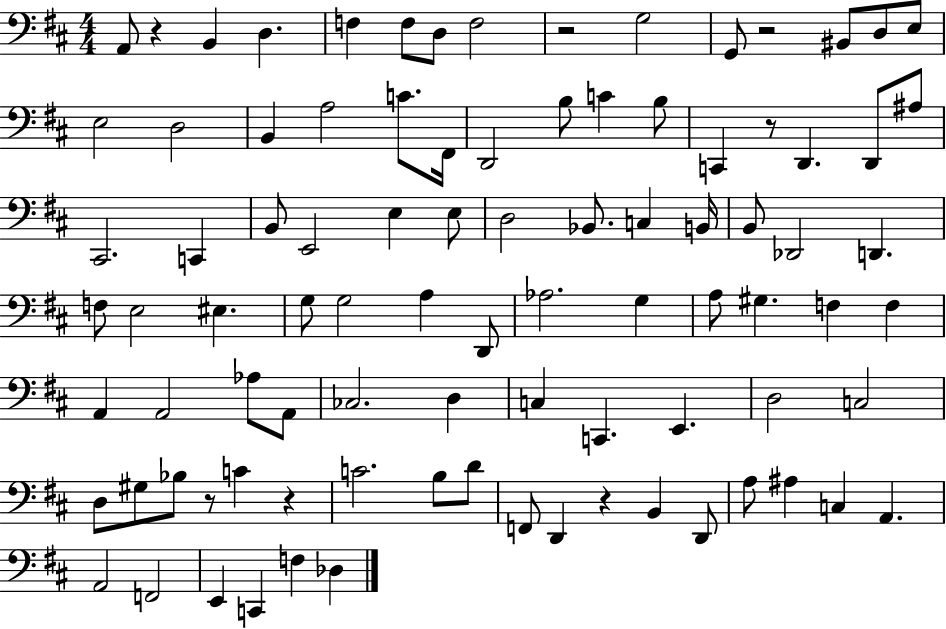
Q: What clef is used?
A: bass